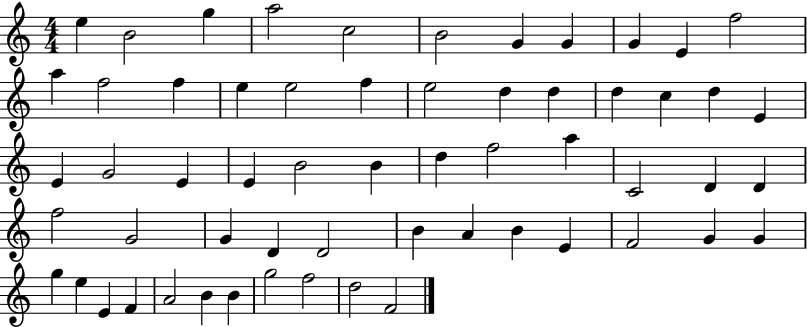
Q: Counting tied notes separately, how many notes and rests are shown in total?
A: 59